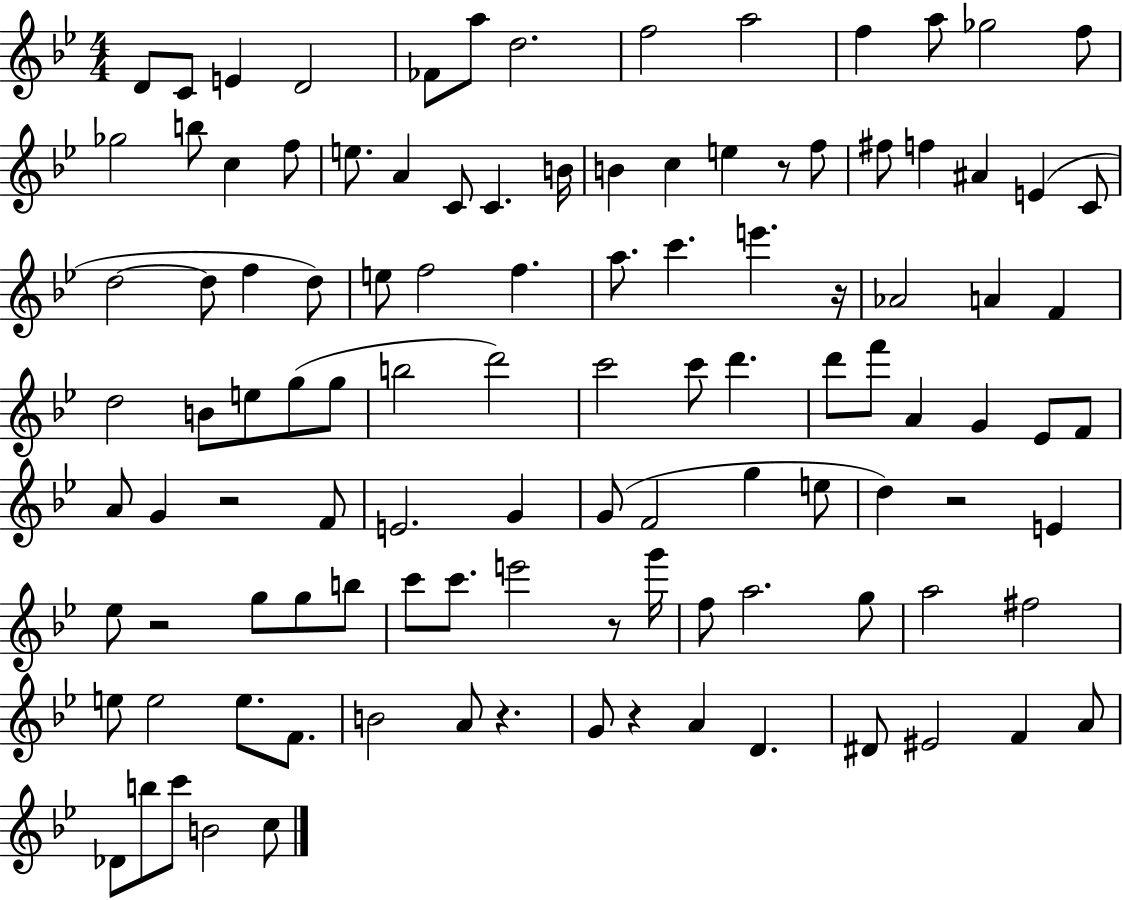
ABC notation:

X:1
T:
M:4/4
L:1/8
K:Bb
D C =E2 D4 | _F a d6 | f4 a4 | f2 a _g4 f |
_g4 =b c2 f | =e3/2 A2 C C3 =B/2 | =B2 c2 =e2 z f | ^f =f2 ^A2 (=E2 C |
d4- d f2 d) | =e f4 f3 | a3/2 c'3 =e'3 z/2 | _A4 =A2 F2 |
d4 =B =e (g g | =b4 d'4) | c'4 c' d'3 | d' f' A2 G2 E F |
A G2 z4 F | =E6 G2 | (G F4 g2 =e | d2) z4 =E2 |
e z4 g g =b | c' c'3/2 =e'4 z g'/2 | f a6 g | a4 ^f4 |
=e =e4 =e3/2 F3/2 | =B4 A z3 | G z2 A2 D3 | ^D ^E4 F2 A |
_D =b c' =B4 c |]